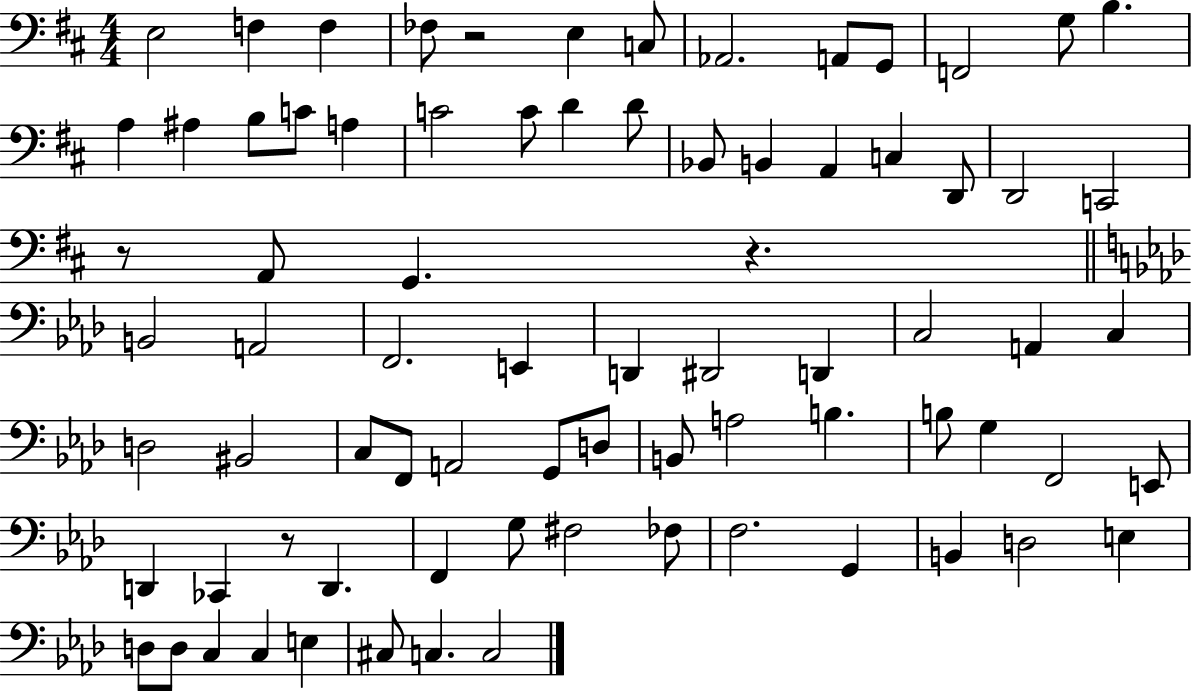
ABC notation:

X:1
T:
M:4/4
L:1/8
K:D clef=bass
E,4 =F,2 =F,2 | _F, z4 E,2 =C, | _A,,6 =A,, G,, | =F,,4 G, B,3 |
A,2 ^A,2 B, =C =A,2 | =C4 =C D2 D | _B,, =B,,2 A,,2 =C,2 D,, | D,,4 =C,,4 |
z A,, G,,3 z3 ||
K:Ab clef=bass
=B,,4 =A,,4 | F,,6 =E,,2 | =D,,2 ^D,,4 =D,,2 | C,4 =A,,2 C,2 |
=D,4 ^B,,4 | C, F,, =A,,4 G,, =D, | =B,, =A,4 =B,3 | =B, G,2 F,,4 =E,, |
=D,,2 _C,,2 z =D,,3 | F,,2 G, ^F,4 _F, | F,6 G,,2 | =B,,2 =D,4 =E,2 |
=D, =D, C,2 C,2 =E,2 | ^C, =C,3 =C,4 |]